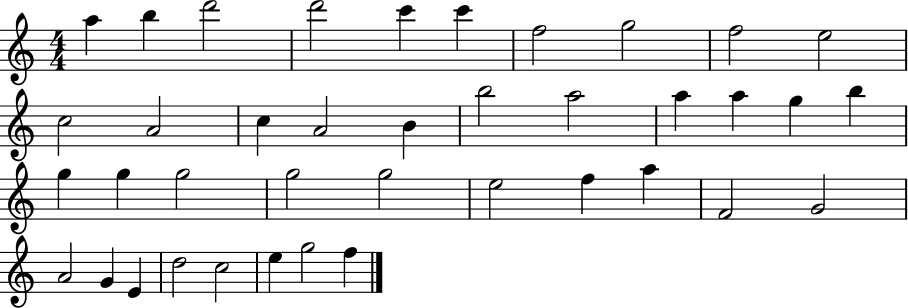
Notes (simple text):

A5/q B5/q D6/h D6/h C6/q C6/q F5/h G5/h F5/h E5/h C5/h A4/h C5/q A4/h B4/q B5/h A5/h A5/q A5/q G5/q B5/q G5/q G5/q G5/h G5/h G5/h E5/h F5/q A5/q F4/h G4/h A4/h G4/q E4/q D5/h C5/h E5/q G5/h F5/q